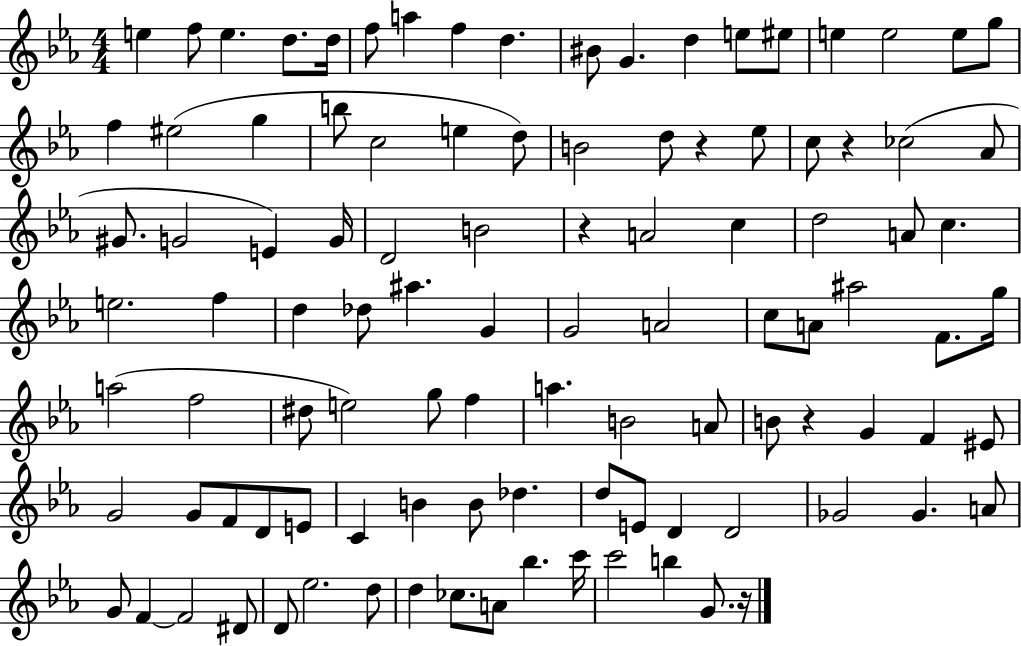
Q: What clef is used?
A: treble